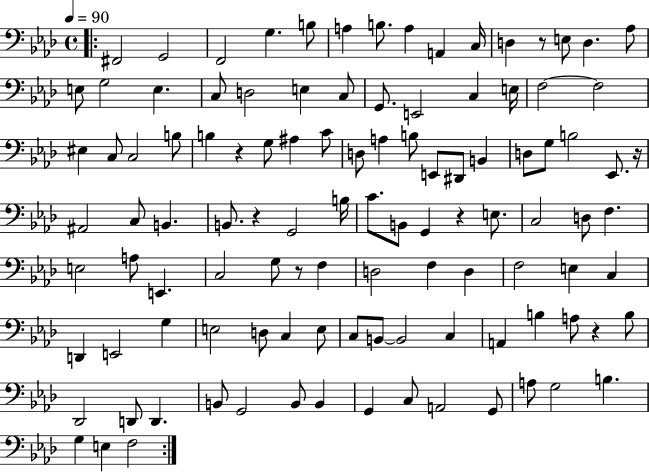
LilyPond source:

{
  \clef bass
  \time 4/4
  \defaultTimeSignature
  \key aes \major
  \tempo 4 = 90
  \repeat volta 2 { \bar ".|:" fis,2 g,2 | f,2 g4. b8 | a4 b8. a4 a,4 c16 | d4 r8 e8 d4. aes8 | \break e8 g2 e4. | c8 d2 e4 c8 | g,8. e,2 c4 e16 | f2~ f2 | \break eis4 c8 c2 b8 | b4 r4 g8 ais4 c'8 | d8 a4 b8 e,8 dis,8 b,4 | d8 g8 b2 ees,8. r16 | \break ais,2 c8 b,4. | b,8. r4 g,2 b16 | c'8. b,8 g,4 r4 e8. | c2 d8 f4. | \break e2 a8 e,4. | c2 g8 r8 f4 | d2 f4 d4 | f2 e4 c4 | \break d,4 e,2 g4 | e2 d8 c4 e8 | c8 b,8~ b,2 c4 | a,4 b4 a8 r4 b8 | \break des,2 d,8 d,4. | b,8 g,2 b,8 b,4 | g,4 c8 a,2 g,8 | a8 g2 b4. | \break g4 e4 f2 | }
}